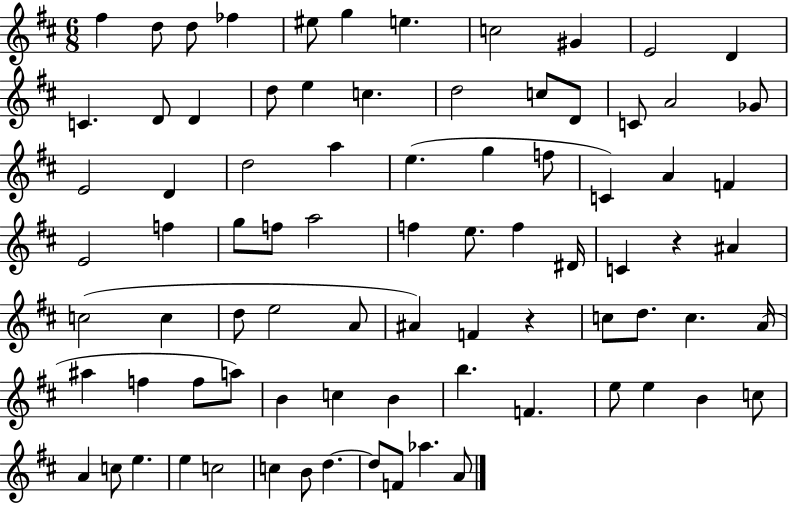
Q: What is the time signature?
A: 6/8